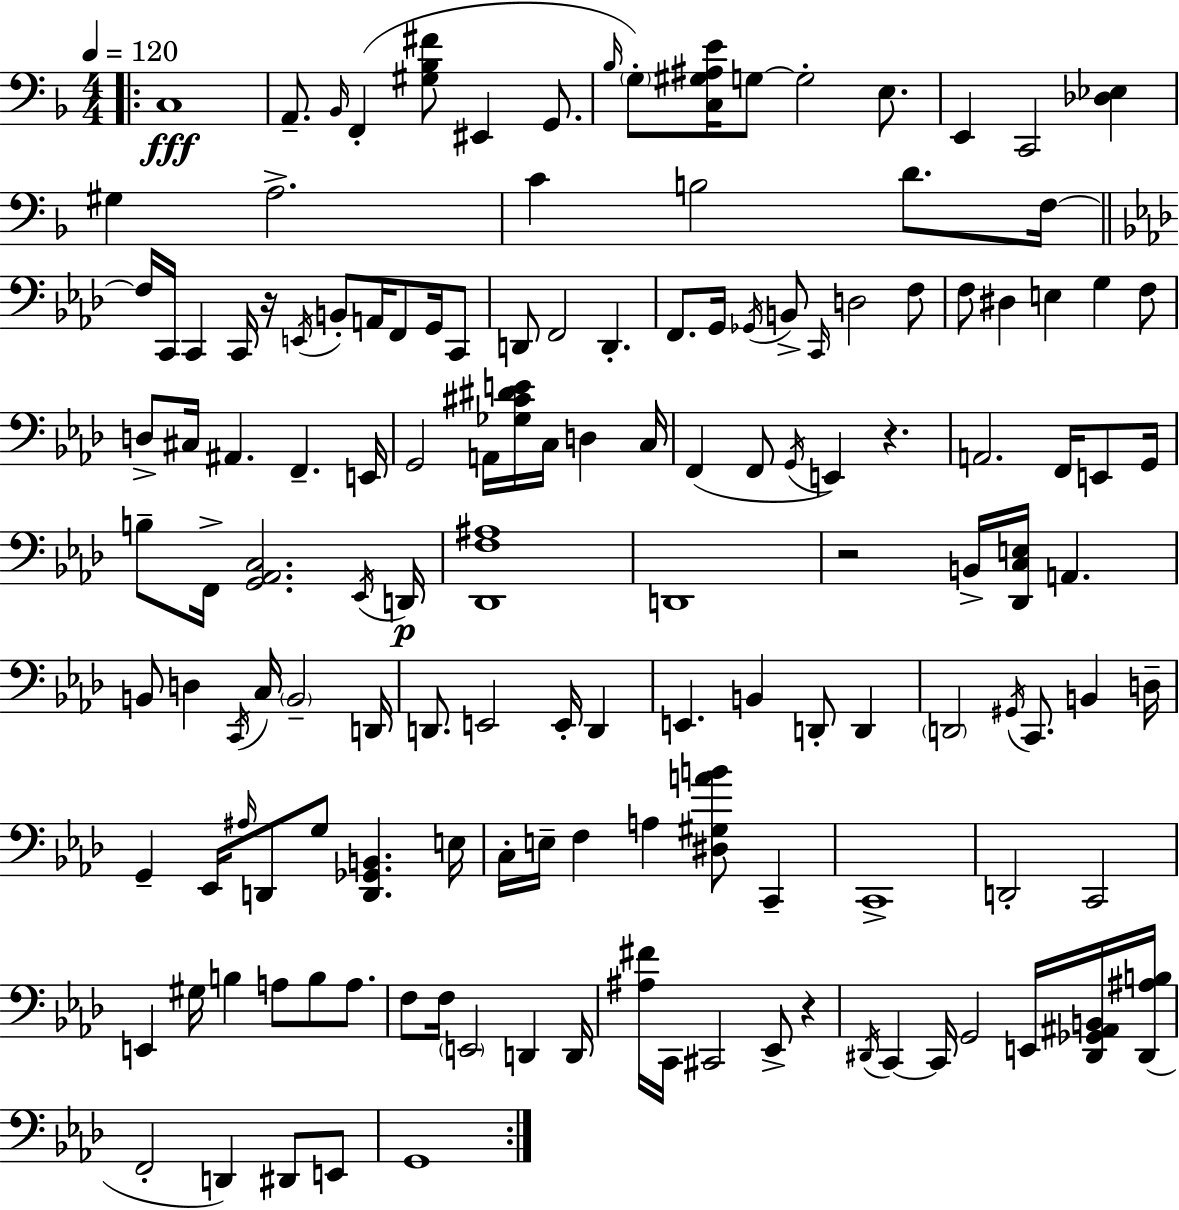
{
  \clef bass
  \numericTimeSignature
  \time 4/4
  \key f \major
  \tempo 4 = 120
  \repeat volta 2 { \bar ".|:" c1\fff | a,8.-- \grace { bes,16 } f,4-.( <gis bes fis'>8 eis,4 g,8. | \grace { bes16 }) \parenthesize g8-. <c gis ais e'>16 g8~ g2-. e8. | e,4 c,2 <des ees>4 | \break gis4 a2.-> | c'4 b2 d'8. f16~ | \bar "||" \break \key f \minor f16 c,16 c,4 c,16 r16 \acciaccatura { e,16 } b,8-. a,16 f,8 g,16 c,8 | d,8 f,2 d,4.-. | f,8. g,16 \acciaccatura { ges,16 } b,8-> \grace { c,16 } d2 f8 | f8 dis4 e4 g4 f8 | \break d8-> cis16 ais,4. f,4.-- e,16 | g,2 a,16 <ges cis' dis' e'>16 c16 d4 c16 | f,4( f,8 \acciaccatura { g,16 }) e,4 r4. | a,2. f,16 e,8 g,16 | \break b8-- f,16-> <g, aes, c>2. \acciaccatura { ees,16 }\p d,16 | <des, f ais>1 | d,1 | r2 b,16-> <des, c e>16 a,4. | \break b,8 d4 \acciaccatura { c,16 } c16 \parenthesize b,2-- d,16 | d,8. e,2 e,16-. d,4 | e,4. b,4 d,8-. d,4 | \parenthesize d,2 \acciaccatura { gis,16 } c,8. b,4 d16-- | \break g,4-- ees,16 \grace { ais16 } d,8 g8 <d, ges, b,>4. e16 | c16-. e16-- f4 a4 <dis gis a' b'>8 c,4-- | c,1-> | d,2-. c,2 | \break e,4 gis16 b4 a8 b8 a8. | f8 f16 \parenthesize e,2 d,4 d,16 | <ais fis'>16 c,16 cis,2 ees,8-> r4 | \acciaccatura { dis,16 } c,4~ c,16 g,2 e,16 <dis, ges, ais, b,>16 <dis, ais b>16( | \break f,2-. d,4) dis,8 e,8 | g,1 | }
}